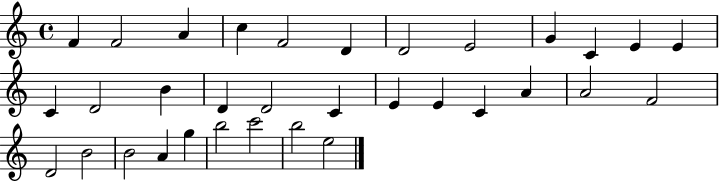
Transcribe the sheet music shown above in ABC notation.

X:1
T:
M:C
L:1/8
K:C
F2 F4 A2 | c2 F4 D2 | D4 E4 | G2 C2 E2 E2 |
C2 D4 B2 | D2 D4 C2 | E2 E2 C2 A2 | A4 F4 |
D4 B4 | B4 A2 g2 | b4 c'4 | b4 e4 |]